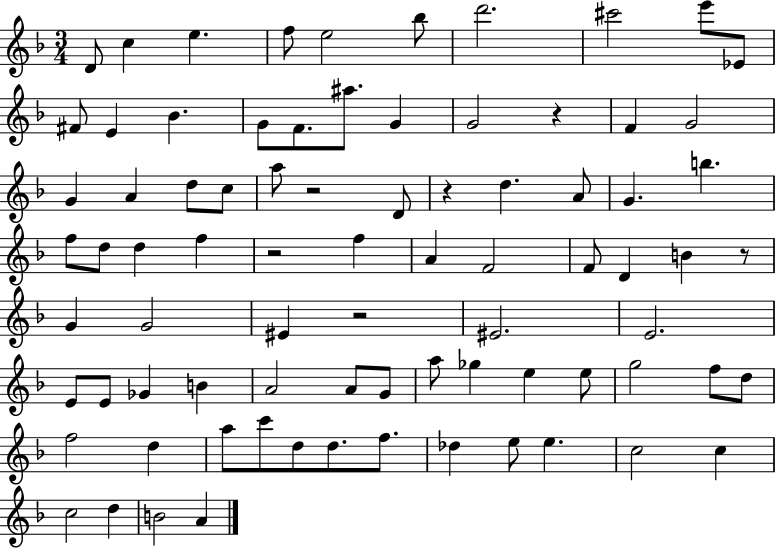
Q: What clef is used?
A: treble